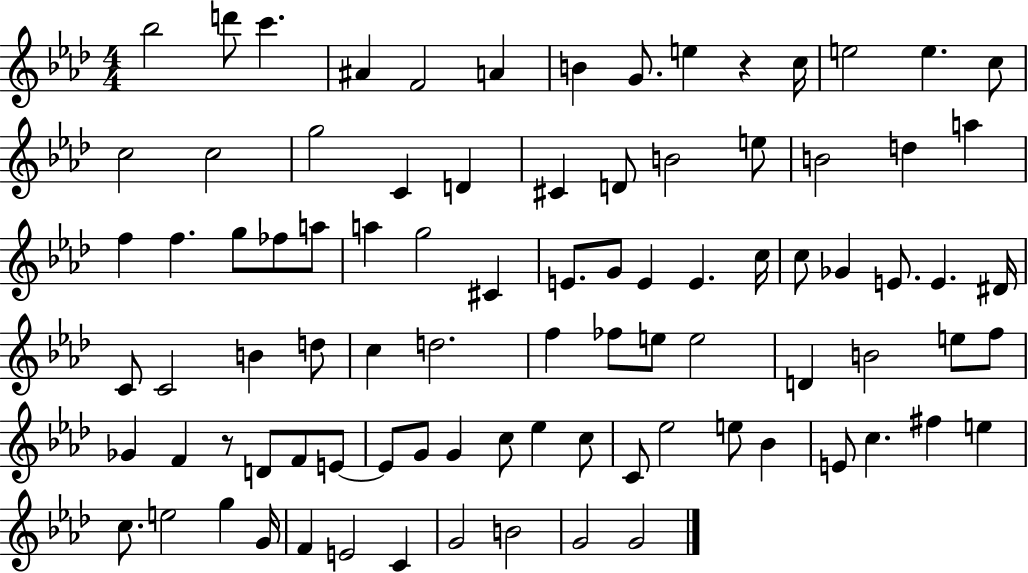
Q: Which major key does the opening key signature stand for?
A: Ab major